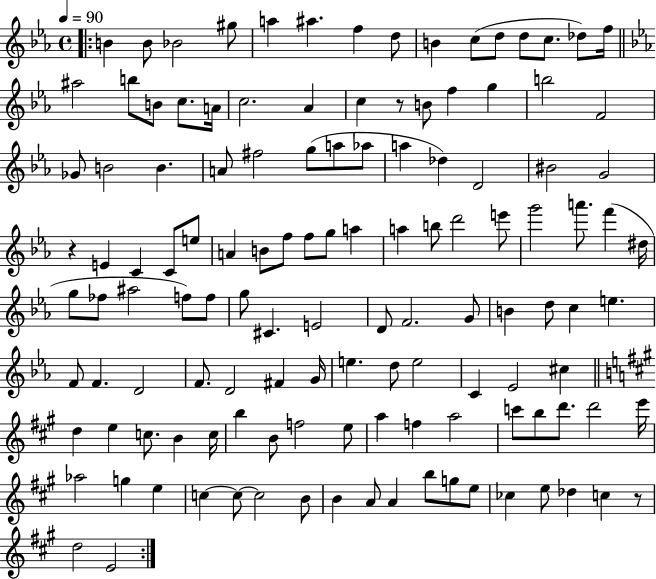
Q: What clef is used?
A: treble